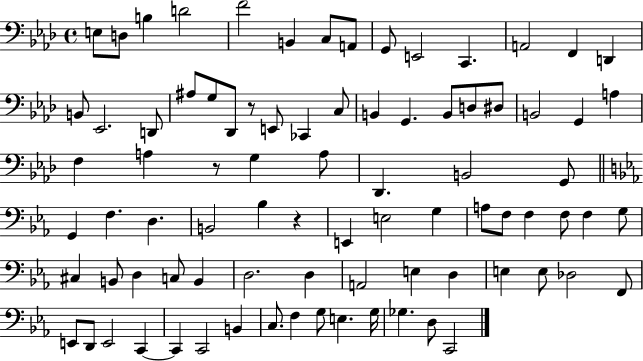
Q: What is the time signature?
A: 4/4